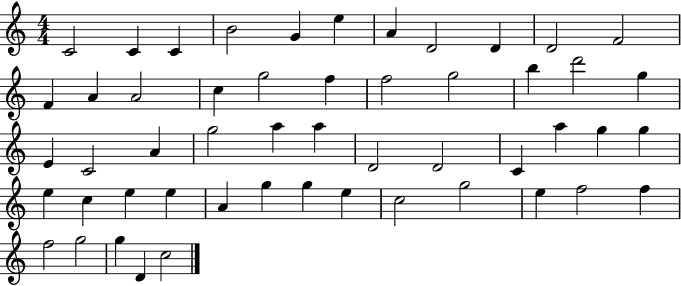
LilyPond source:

{
  \clef treble
  \numericTimeSignature
  \time 4/4
  \key c \major
  c'2 c'4 c'4 | b'2 g'4 e''4 | a'4 d'2 d'4 | d'2 f'2 | \break f'4 a'4 a'2 | c''4 g''2 f''4 | f''2 g''2 | b''4 d'''2 g''4 | \break e'4 c'2 a'4 | g''2 a''4 a''4 | d'2 d'2 | c'4 a''4 g''4 g''4 | \break e''4 c''4 e''4 e''4 | a'4 g''4 g''4 e''4 | c''2 g''2 | e''4 f''2 f''4 | \break f''2 g''2 | g''4 d'4 c''2 | \bar "|."
}